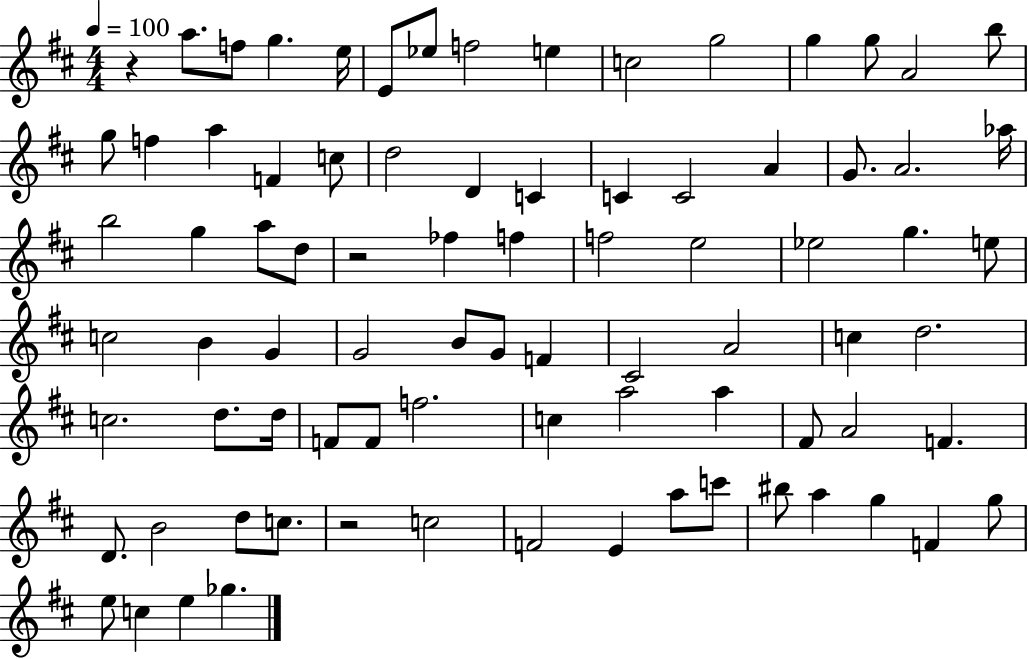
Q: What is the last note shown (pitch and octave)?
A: Gb5